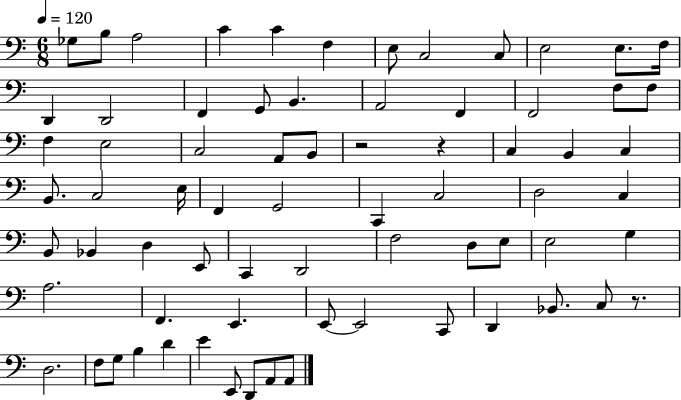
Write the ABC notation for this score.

X:1
T:
M:6/8
L:1/8
Q:1/4=120
K:C clef=bass
_G, B, A,4 | C2 C2 F,2 | E, C,4 C, | E,4 E,3/2 F,/2 |
D,,2 D,,4 | F,,2 G,, B,,3 | A,,4 F,,2 | F,,4 F, F, |
F,2 E,4 | C,4 A,, B,, | z4 z2 | C,2 B,,2 C,2 |
B,,3/2 C,4 E,/2 | F,,2 G,,4 | C,,2 C,4 | D,4 C,2 |
B,, _B,,2 D,2 E,, | C,,2 D,,4 | F,4 D, E, | E,4 G,2 |
A,6 | F,,3 E,,3 | E,,- E,,4 C,, | D,,2 _B,,3/2 C, z3/2 |
D,6 | F, G, B,2 D2 | E2 E,, D,, A,, A,, |]